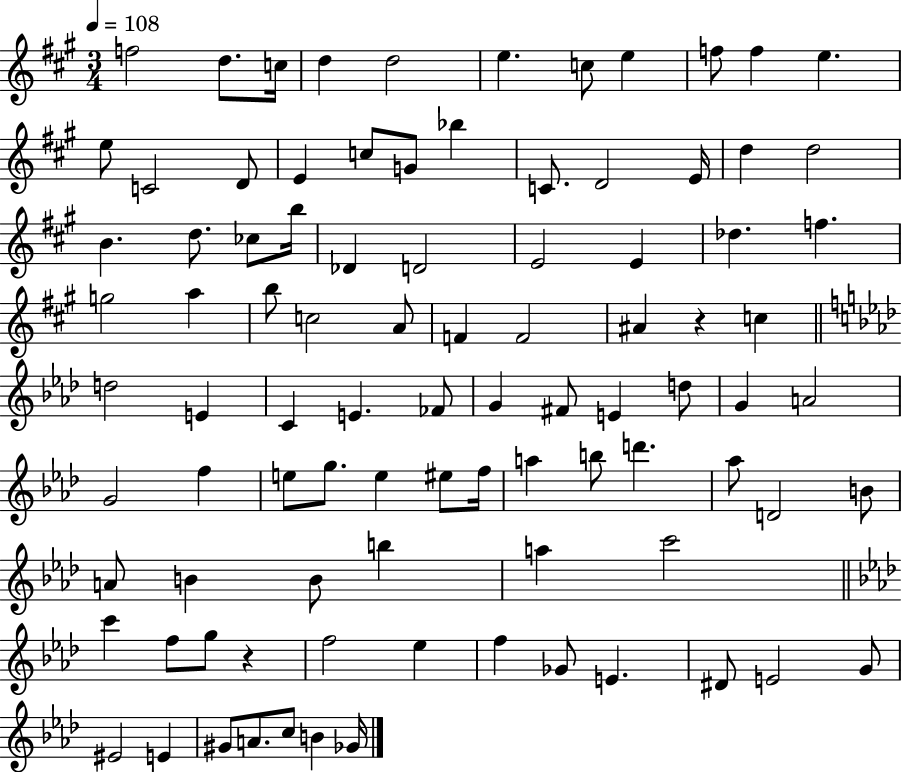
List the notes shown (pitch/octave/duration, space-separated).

F5/h D5/e. C5/s D5/q D5/h E5/q. C5/e E5/q F5/e F5/q E5/q. E5/e C4/h D4/e E4/q C5/e G4/e Bb5/q C4/e. D4/h E4/s D5/q D5/h B4/q. D5/e. Cb5/e B5/s Db4/q D4/h E4/h E4/q Db5/q. F5/q. G5/h A5/q B5/e C5/h A4/e F4/q F4/h A#4/q R/q C5/q D5/h E4/q C4/q E4/q. Fb4/e G4/q F#4/e E4/q D5/e G4/q A4/h G4/h F5/q E5/e G5/e. E5/q E#5/e F5/s A5/q B5/e D6/q. Ab5/e D4/h B4/e A4/e B4/q B4/e B5/q A5/q C6/h C6/q F5/e G5/e R/q F5/h Eb5/q F5/q Gb4/e E4/q. D#4/e E4/h G4/e E#4/h E4/q G#4/e A4/e. C5/e B4/q Gb4/s